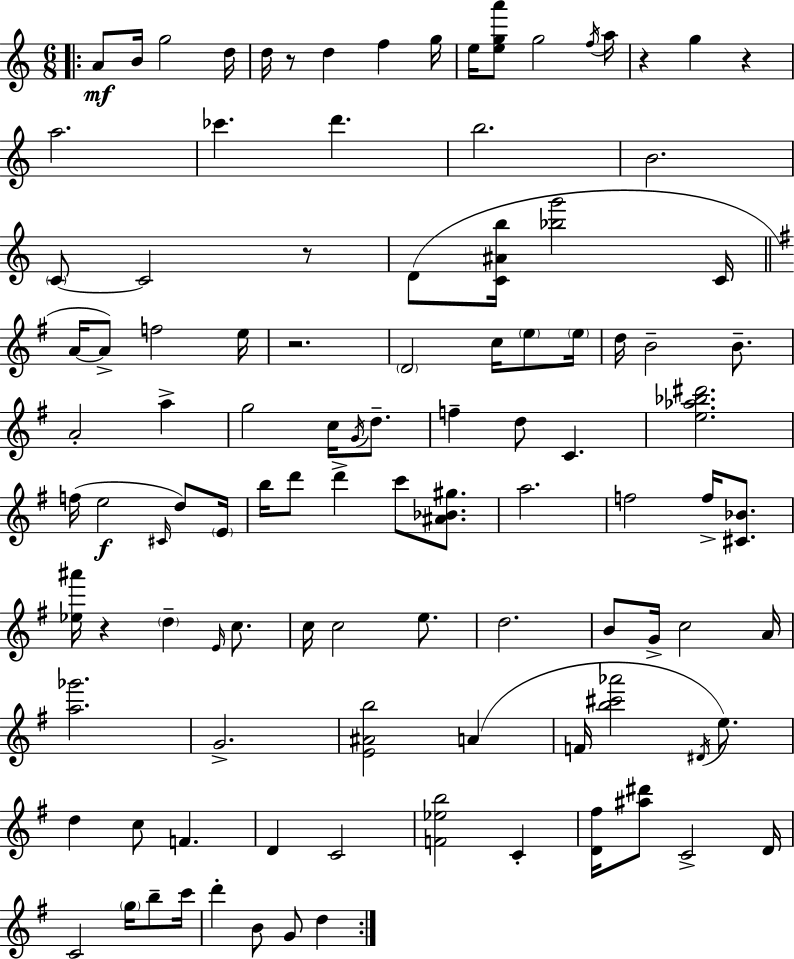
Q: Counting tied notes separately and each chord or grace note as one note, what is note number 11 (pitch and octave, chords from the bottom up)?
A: G5